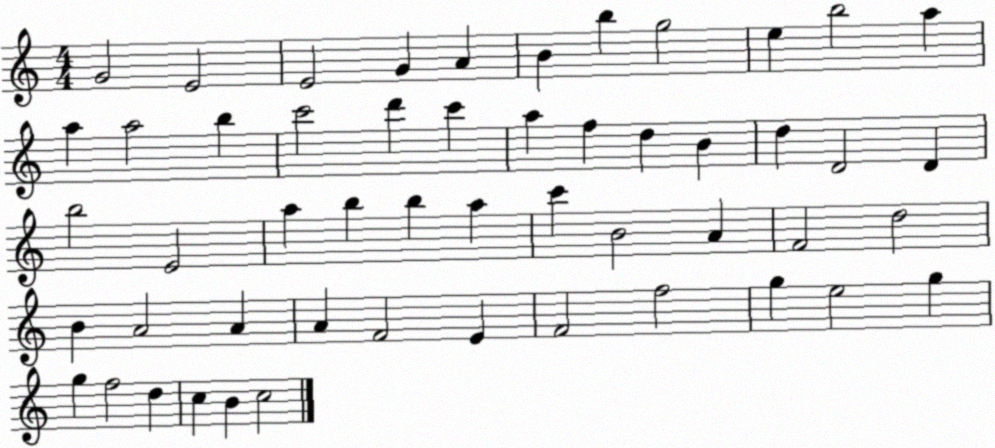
X:1
T:
M:4/4
L:1/8
K:C
G4 E4 | E4 G2 A2 | B2 b2 g4 | e2 b4 a2 |
a2 a4 b2 | c'4 d'2 c'2 | a2 f2 d2 B2 | d2 D4 D2 |
b4 E4 | a2 b2 b2 a2 | c'2 B4 A2 | F4 d4 |
B2 A4 A2 | A2 F4 E2 | F4 f4 | g2 e4 g2 |
g2 f4 d2 | c2 B2 c4 |]